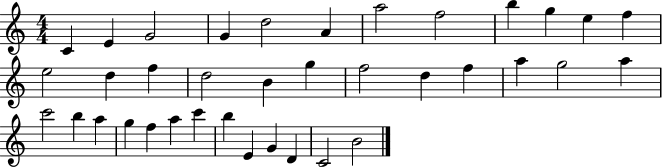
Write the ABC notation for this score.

X:1
T:
M:4/4
L:1/8
K:C
C2 E2 G4 | G2 d4 A2 | a4 f4 | b2 g2 e2 f2 |
e4 d2 f2 | d4 B2 g2 | f4 d2 f2 | a2 g4 a2 |
c'4 b2 a2 | g2 f2 a2 c'2 | b2 E2 G2 D2 | C4 B4 |]